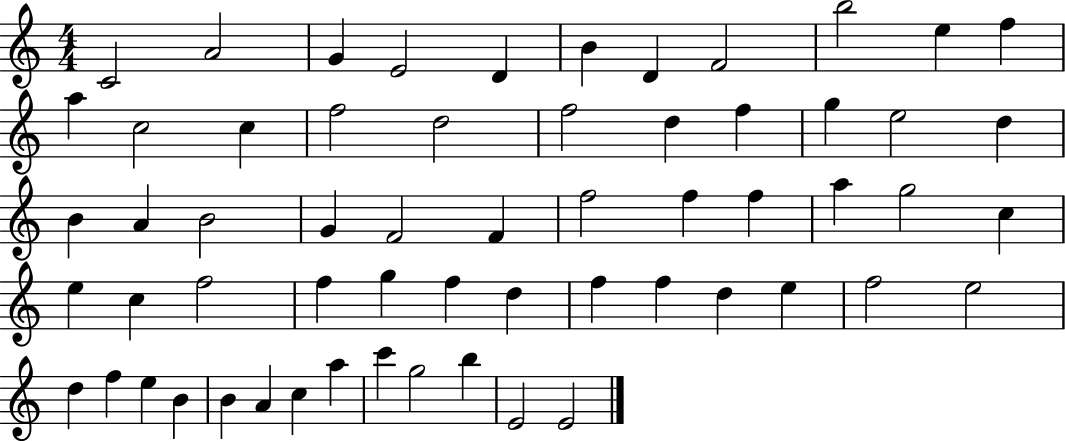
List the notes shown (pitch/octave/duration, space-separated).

C4/h A4/h G4/q E4/h D4/q B4/q D4/q F4/h B5/h E5/q F5/q A5/q C5/h C5/q F5/h D5/h F5/h D5/q F5/q G5/q E5/h D5/q B4/q A4/q B4/h G4/q F4/h F4/q F5/h F5/q F5/q A5/q G5/h C5/q E5/q C5/q F5/h F5/q G5/q F5/q D5/q F5/q F5/q D5/q E5/q F5/h E5/h D5/q F5/q E5/q B4/q B4/q A4/q C5/q A5/q C6/q G5/h B5/q E4/h E4/h